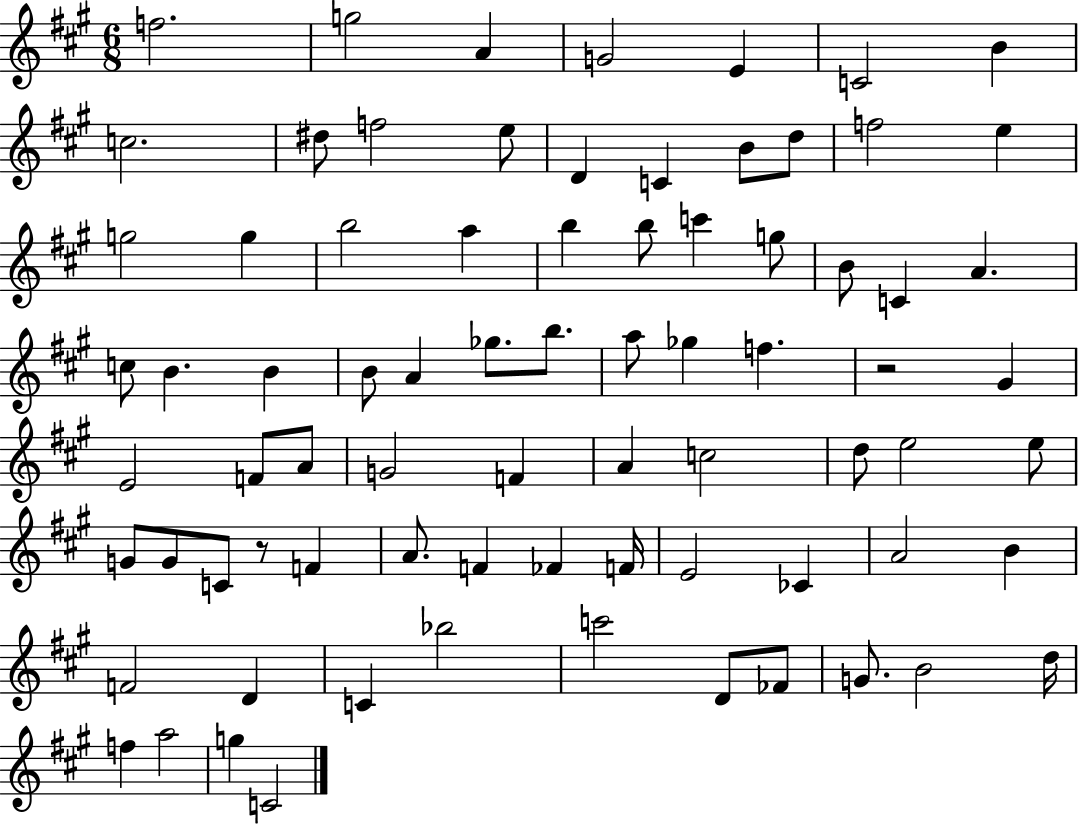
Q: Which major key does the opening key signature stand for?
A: A major